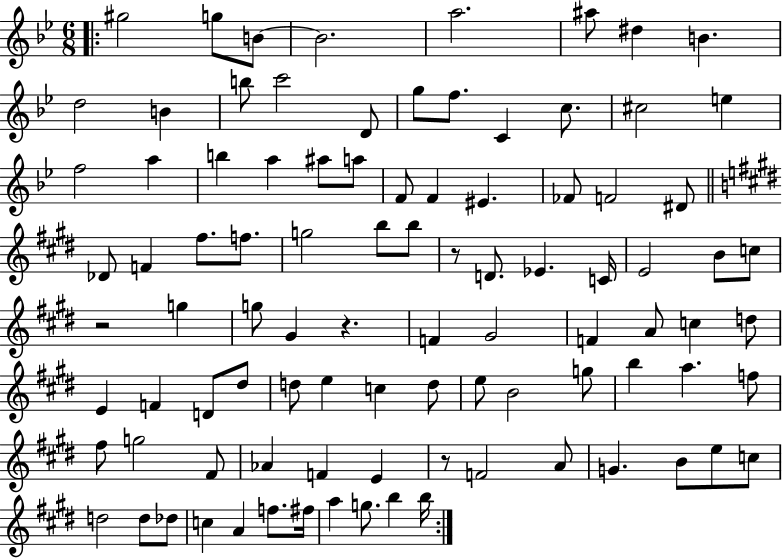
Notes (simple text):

G#5/h G5/e B4/e B4/h. A5/h. A#5/e D#5/q B4/q. D5/h B4/q B5/e C6/h D4/e G5/e F5/e. C4/q C5/e. C#5/h E5/q F5/h A5/q B5/q A5/q A#5/e A5/e F4/e F4/q E#4/q. Fb4/e F4/h D#4/e Db4/e F4/q F#5/e. F5/e. G5/h B5/e B5/e R/e D4/e. Eb4/q. C4/s E4/h B4/e C5/e R/h G5/q G5/e G#4/q R/q. F4/q G#4/h F4/q A4/e C5/q D5/e E4/q F4/q D4/e D#5/e D5/e E5/q C5/q D5/e E5/e B4/h G5/e B5/q A5/q. F5/e F#5/e G5/h F#4/e Ab4/q F4/q E4/q R/e F4/h A4/e G4/q. B4/e E5/e C5/e D5/h D5/e Db5/e C5/q A4/q F5/e. F#5/s A5/q G5/e. B5/q B5/s